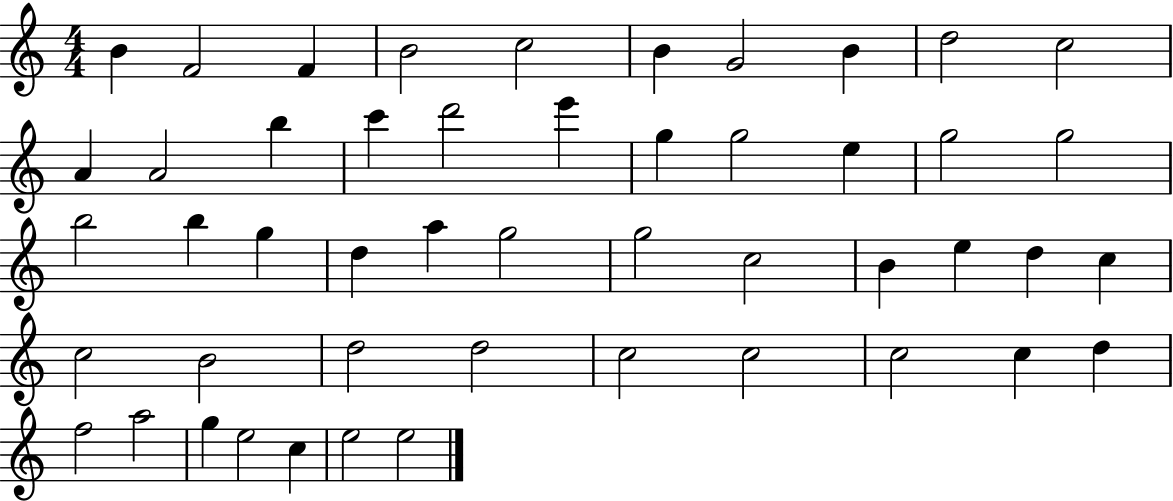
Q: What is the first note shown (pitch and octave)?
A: B4